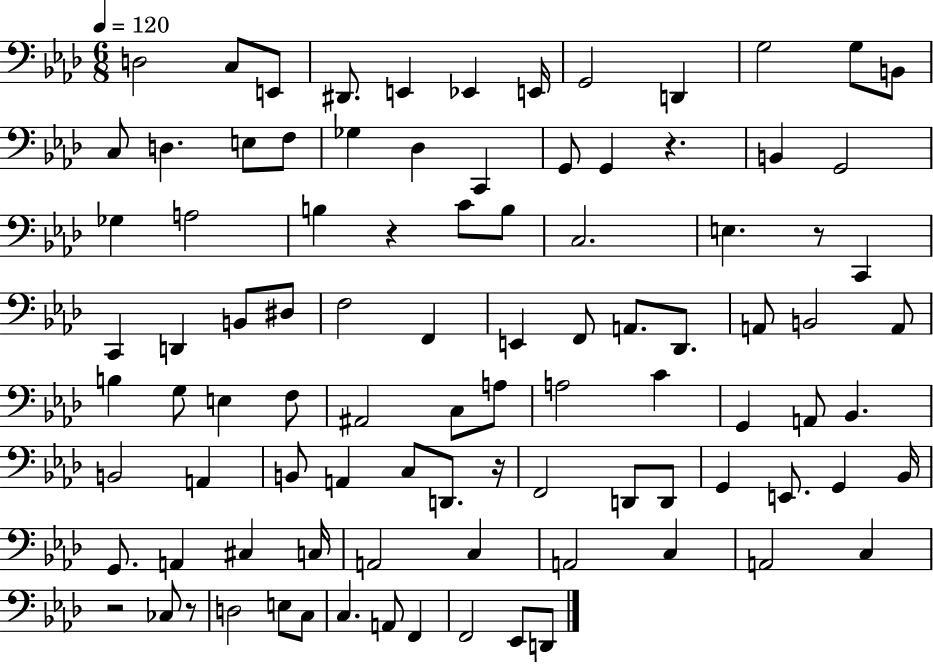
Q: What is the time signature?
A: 6/8